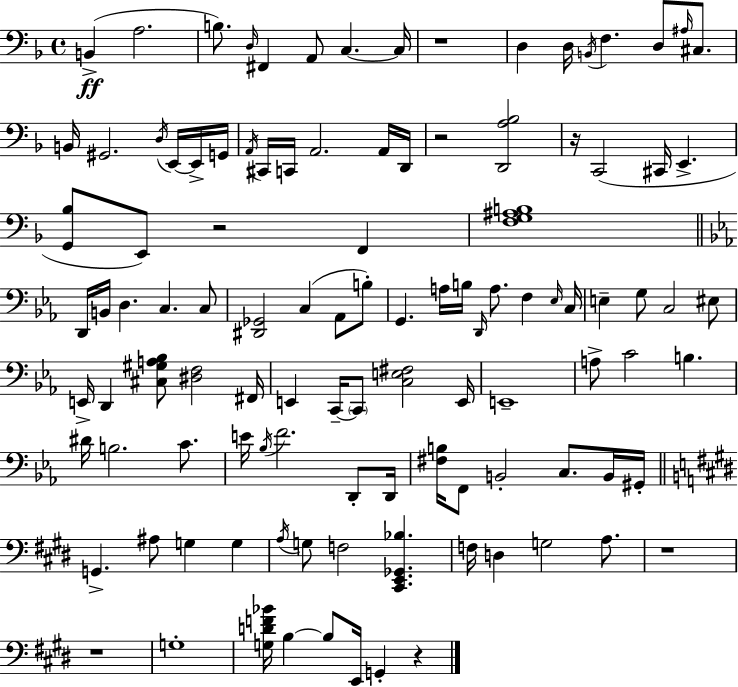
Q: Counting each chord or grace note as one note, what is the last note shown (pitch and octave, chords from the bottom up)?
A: G2